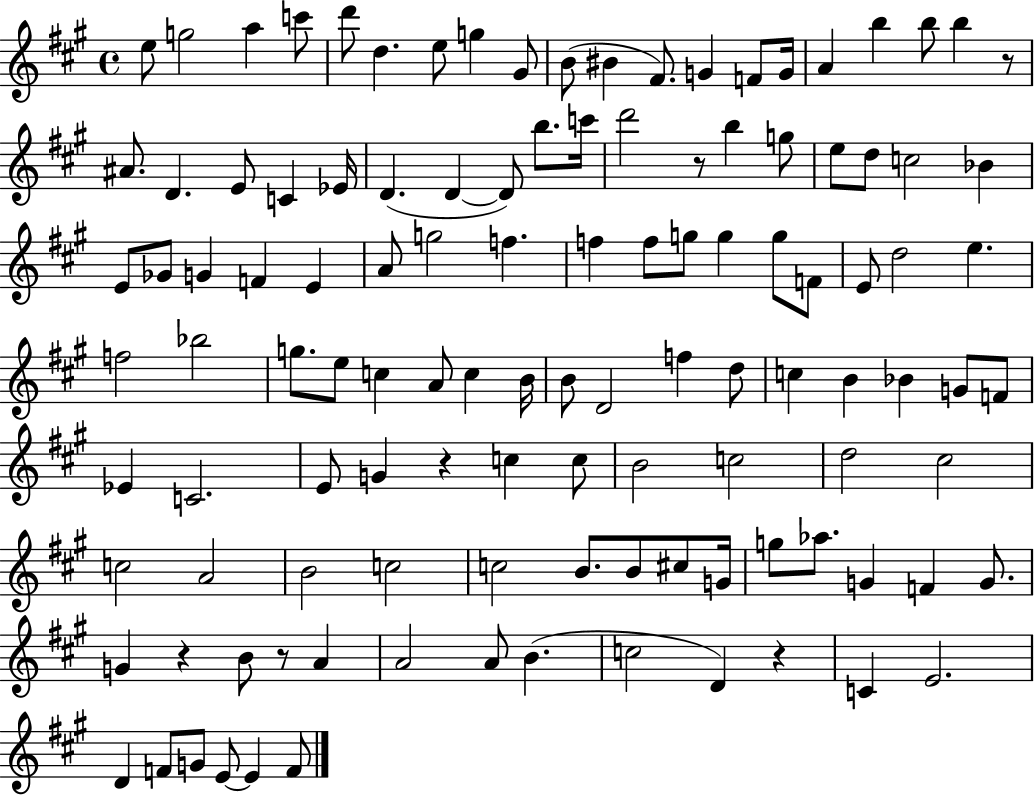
E5/e G5/h A5/q C6/e D6/e D5/q. E5/e G5/q G#4/e B4/e B#4/q F#4/e. G4/q F4/e G4/s A4/q B5/q B5/e B5/q R/e A#4/e. D4/q. E4/e C4/q Eb4/s D4/q. D4/q D4/e B5/e. C6/s D6/h R/e B5/q G5/e E5/e D5/e C5/h Bb4/q E4/e Gb4/e G4/q F4/q E4/q A4/e G5/h F5/q. F5/q F5/e G5/e G5/q G5/e F4/e E4/e D5/h E5/q. F5/h Bb5/h G5/e. E5/e C5/q A4/e C5/q B4/s B4/e D4/h F5/q D5/e C5/q B4/q Bb4/q G4/e F4/e Eb4/q C4/h. E4/e G4/q R/q C5/q C5/e B4/h C5/h D5/h C#5/h C5/h A4/h B4/h C5/h C5/h B4/e. B4/e C#5/e G4/s G5/e Ab5/e. G4/q F4/q G4/e. G4/q R/q B4/e R/e A4/q A4/h A4/e B4/q. C5/h D4/q R/q C4/q E4/h. D4/q F4/e G4/e E4/e E4/q F4/e